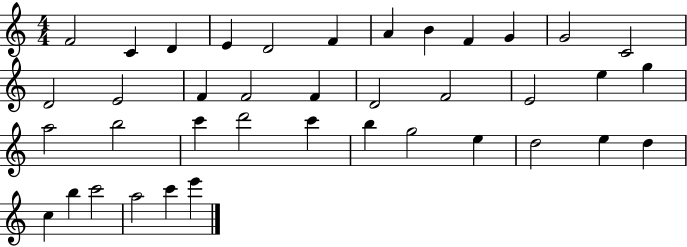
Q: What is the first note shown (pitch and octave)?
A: F4